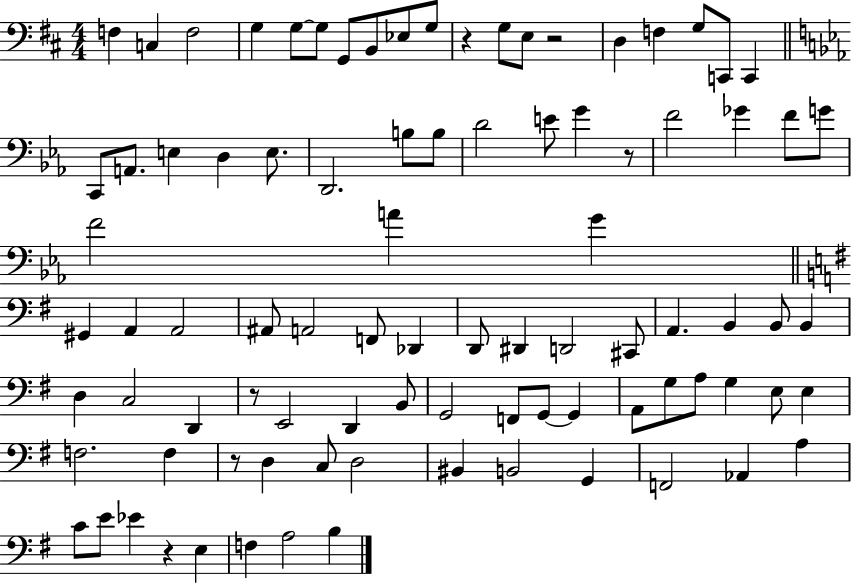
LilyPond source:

{
  \clef bass
  \numericTimeSignature
  \time 4/4
  \key d \major
  f4 c4 f2 | g4 g8~ g8 g,8 b,8 ees8 g8 | r4 g8 e8 r2 | d4 f4 g8 c,8 c,4 | \break \bar "||" \break \key c \minor c,8 a,8. e4 d4 e8. | d,2. b8 b8 | d'2 e'8 g'4 r8 | f'2 ges'4 f'8 g'8 | \break f'2 a'4 g'4 | \bar "||" \break \key e \minor gis,4 a,4 a,2 | ais,8 a,2 f,8 des,4 | d,8 dis,4 d,2 cis,8 | a,4. b,4 b,8 b,4 | \break d4 c2 d,4 | r8 e,2 d,4 b,8 | g,2 f,8 g,8~ g,4 | a,8 g8 a8 g4 e8 e4 | \break f2. f4 | r8 d4 c8 d2 | bis,4 b,2 g,4 | f,2 aes,4 a4 | \break c'8 e'8 ees'4 r4 e4 | f4 a2 b4 | \bar "|."
}